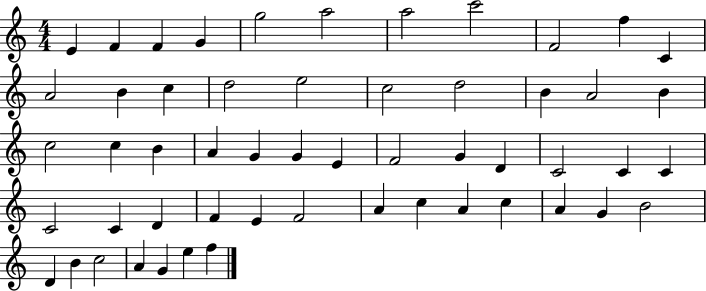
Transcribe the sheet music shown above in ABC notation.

X:1
T:
M:4/4
L:1/8
K:C
E2 F2 F2 G2 | g4 a4 | a4 c'4 | F4 f2 C2 |
A4 B2 c2 | d4 e4 | c4 d4 | B2 A4 B2 |
c4 c2 B2 | A2 G2 G2 E2 | F4 G2 D2 | C4 C2 C2 |
C4 C2 D2 | F2 E2 F4 | A2 c2 A2 c2 | A2 G2 B4 |
D2 B2 c4 | A2 G2 e2 f2 |]